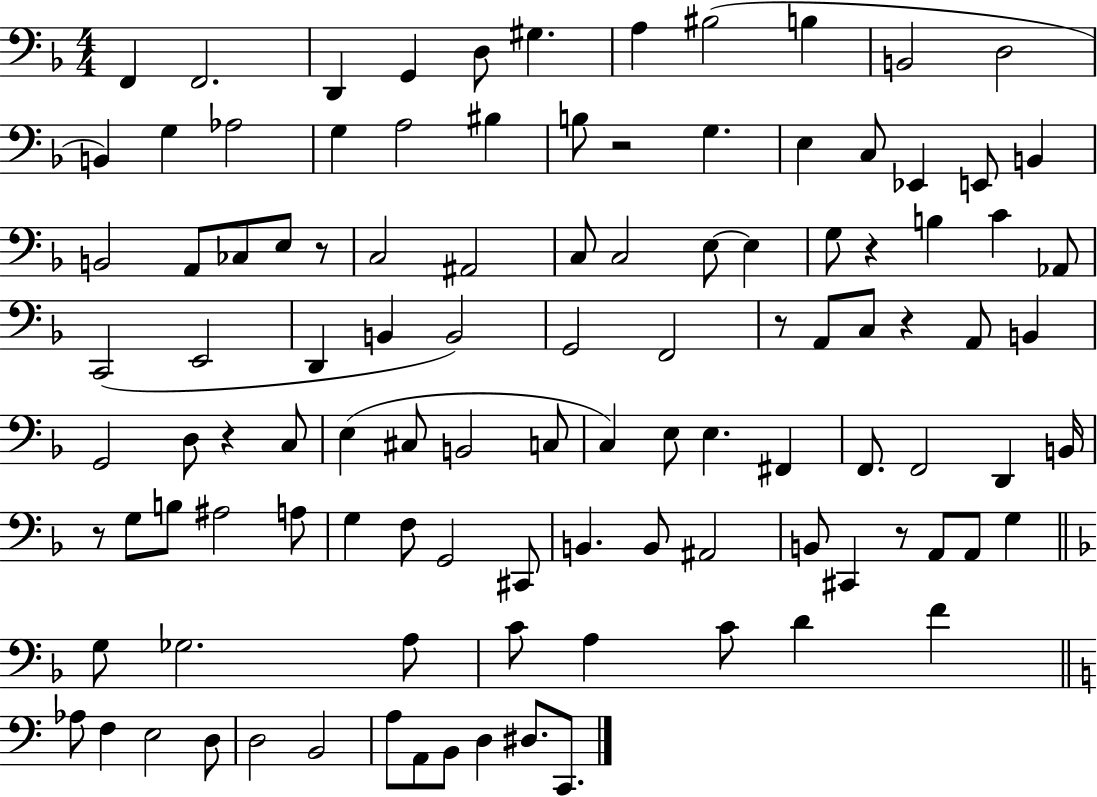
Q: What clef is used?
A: bass